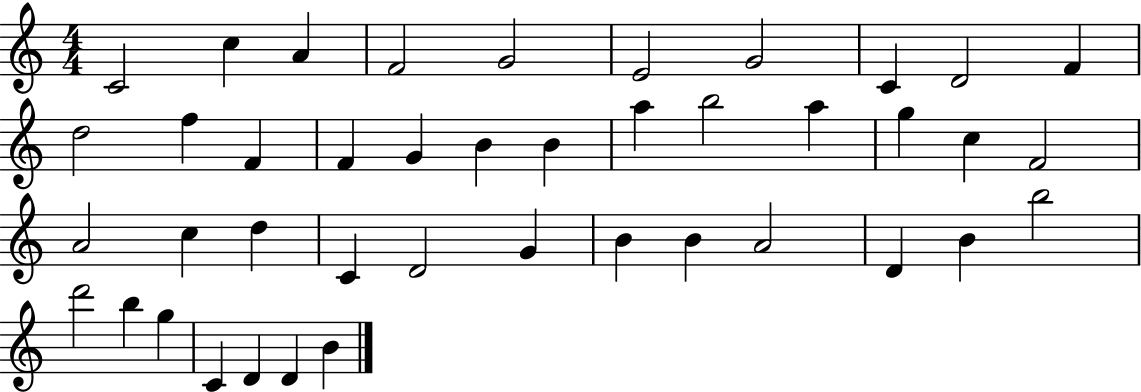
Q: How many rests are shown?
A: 0